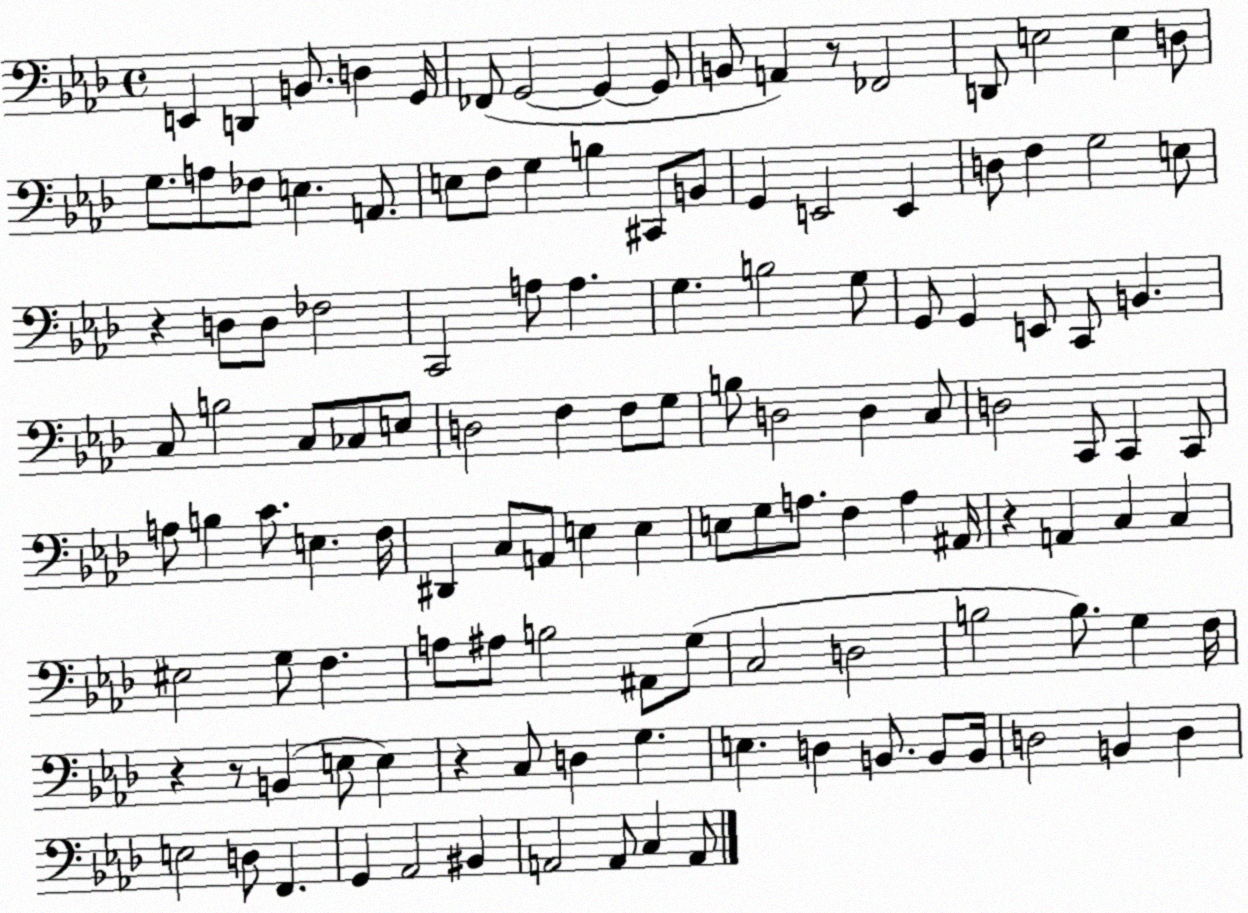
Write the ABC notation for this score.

X:1
T:
M:C
L:1/8
K:Ab clef=bass
=E,,2 =D,,2 =B,,3/2 =D,2 G,,/2 | (_F,, G,,4- G,,2- G,, | =B,, =A,,2) z _F,,4 | =D,, =E,4 =E,2 =D, |
G,3/2 =A, _F, =E,3 =A,,3/2 | =E, F, G,2 =B,2 ^C,, =B,, | G,,2 =E,,4 =E,,2 | =D, F,2 G,4 =E, |
z2 =D, =D, _F,4 | C,,4 =A, =A,3 | G,3 =B,4 G, | G,, G,,2 =E,, C,, =B,,3 |
C, =B,4 C, _C, =E, | =D,4 F,2 F, G, | =B, =D,4 =D,2 C, | =D,4 C,, C,,2 C,, |
=A, =B,2 C3/2 =E,3 F,/2 | ^D,,2 C, =A,, =E,2 =E,2 | =E, G, =A,3/2 F,2 =A,2 ^A,,/2 | z2 =A,,2 C,2 C,2 |
^E,4 G, F,3 | =A, ^A, =B,4 ^A,, (G, | C,4 =D,4 | =B,4 =B,3/2) G,2 F,/2 |
z2 z (=B,,2 =E, =E,2) | z2 C, =D,2 G,3 | =E,3 =D,2 =B,,3/2 =B,, =B,,/2 | =D,4 =B,,2 =D,2 |
=E,4 =D, F,,3 | G,,2 A,,4 ^B,,2 | =A,,4 =A,, C,2 =A,, |]